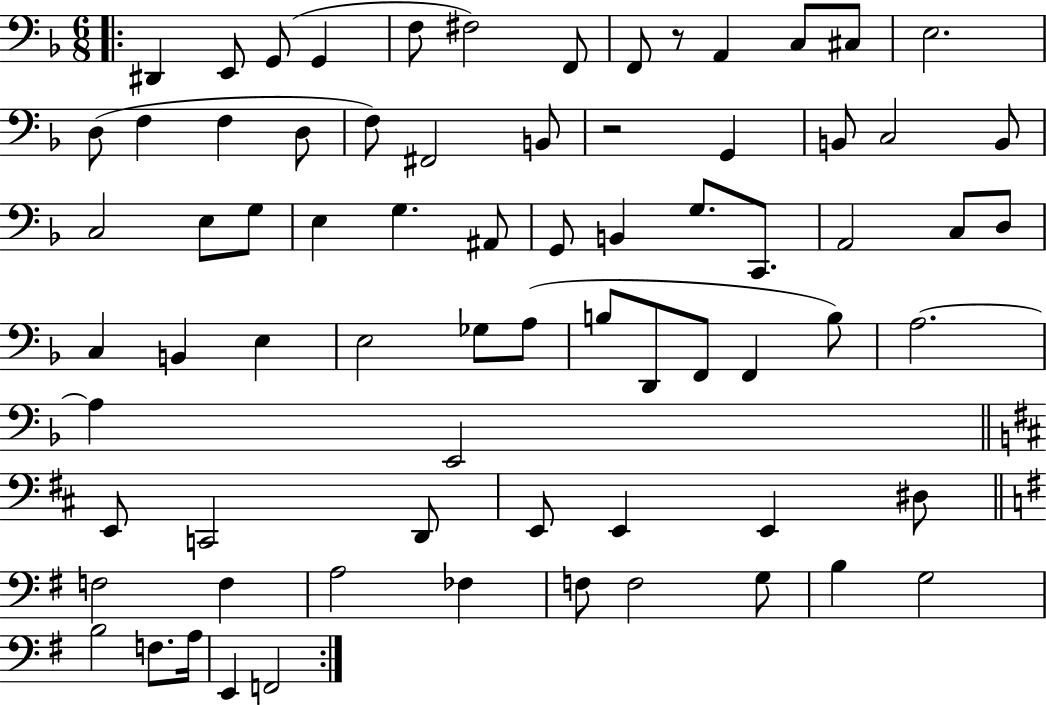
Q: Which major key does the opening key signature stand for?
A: F major